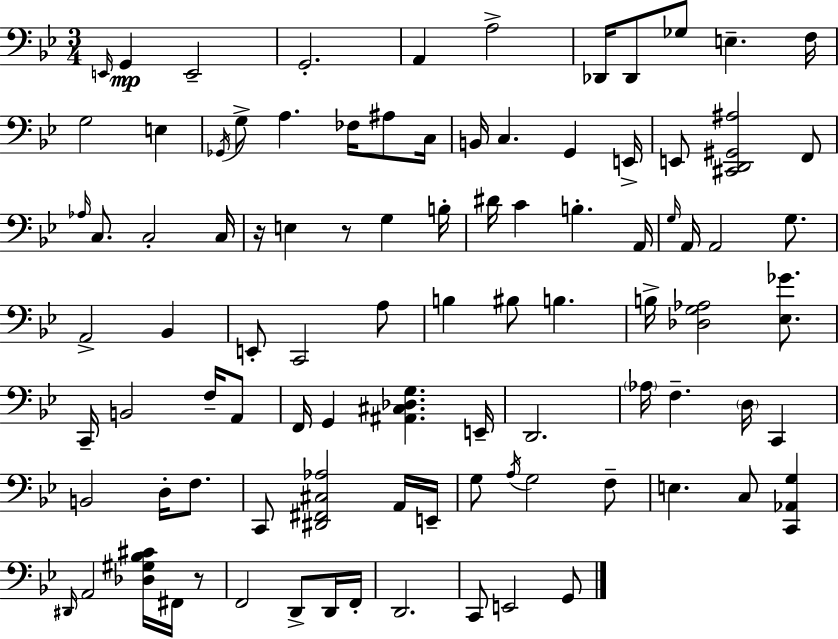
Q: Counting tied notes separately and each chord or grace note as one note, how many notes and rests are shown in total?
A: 94